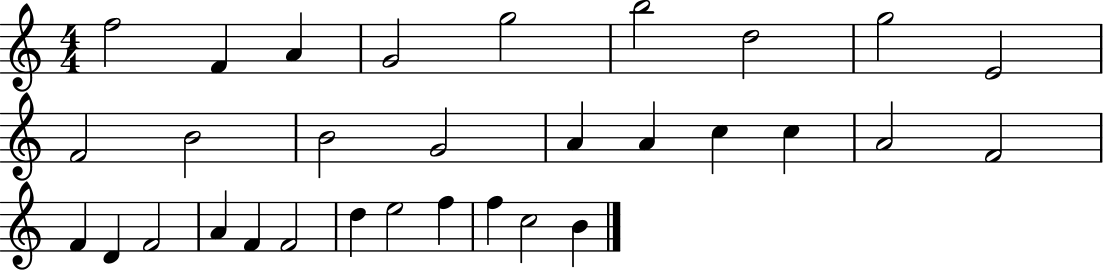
F5/h F4/q A4/q G4/h G5/h B5/h D5/h G5/h E4/h F4/h B4/h B4/h G4/h A4/q A4/q C5/q C5/q A4/h F4/h F4/q D4/q F4/h A4/q F4/q F4/h D5/q E5/h F5/q F5/q C5/h B4/q